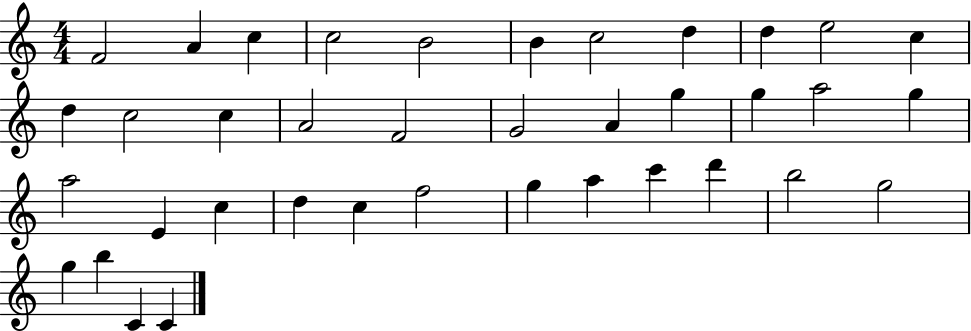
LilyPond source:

{
  \clef treble
  \numericTimeSignature
  \time 4/4
  \key c \major
  f'2 a'4 c''4 | c''2 b'2 | b'4 c''2 d''4 | d''4 e''2 c''4 | \break d''4 c''2 c''4 | a'2 f'2 | g'2 a'4 g''4 | g''4 a''2 g''4 | \break a''2 e'4 c''4 | d''4 c''4 f''2 | g''4 a''4 c'''4 d'''4 | b''2 g''2 | \break g''4 b''4 c'4 c'4 | \bar "|."
}